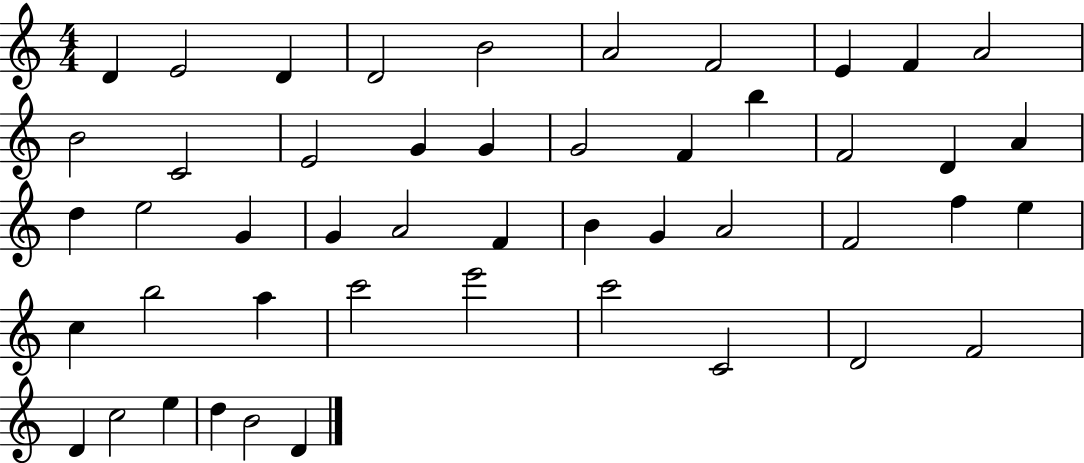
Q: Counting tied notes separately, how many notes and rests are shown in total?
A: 48